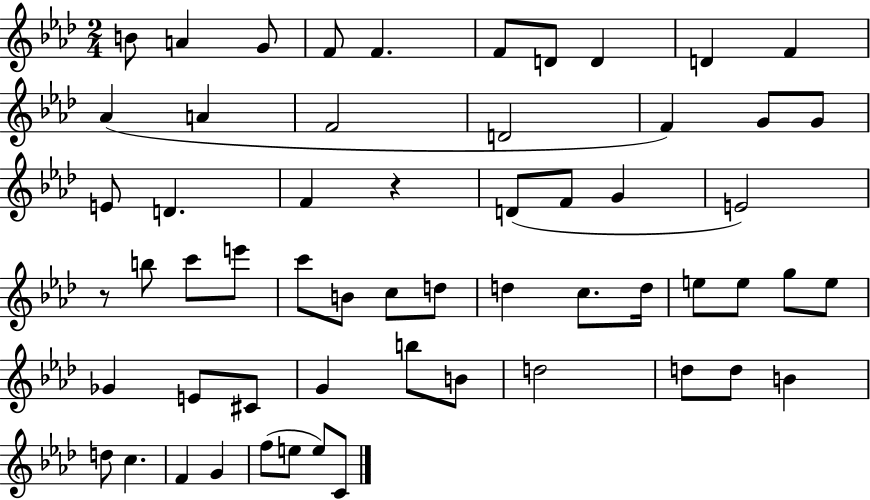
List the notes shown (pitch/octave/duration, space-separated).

B4/e A4/q G4/e F4/e F4/q. F4/e D4/e D4/q D4/q F4/q Ab4/q A4/q F4/h D4/h F4/q G4/e G4/e E4/e D4/q. F4/q R/q D4/e F4/e G4/q E4/h R/e B5/e C6/e E6/e C6/e B4/e C5/e D5/e D5/q C5/e. D5/s E5/e E5/e G5/e E5/e Gb4/q E4/e C#4/e G4/q B5/e B4/e D5/h D5/e D5/e B4/q D5/e C5/q. F4/q G4/q F5/e E5/e E5/e C4/e